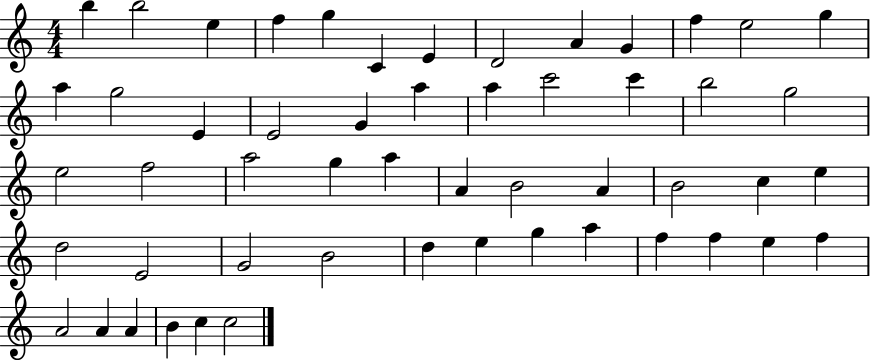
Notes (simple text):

B5/q B5/h E5/q F5/q G5/q C4/q E4/q D4/h A4/q G4/q F5/q E5/h G5/q A5/q G5/h E4/q E4/h G4/q A5/q A5/q C6/h C6/q B5/h G5/h E5/h F5/h A5/h G5/q A5/q A4/q B4/h A4/q B4/h C5/q E5/q D5/h E4/h G4/h B4/h D5/q E5/q G5/q A5/q F5/q F5/q E5/q F5/q A4/h A4/q A4/q B4/q C5/q C5/h